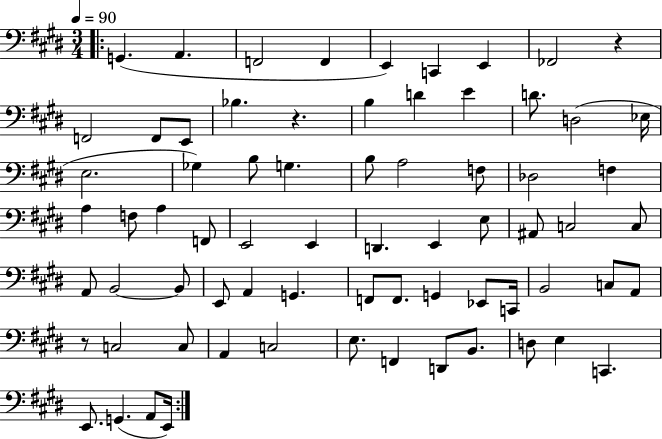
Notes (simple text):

G2/q. A2/q. F2/h F2/q E2/q C2/q E2/q Fb2/h R/q F2/h F2/e E2/e Bb3/q. R/q. B3/q D4/q E4/q D4/e. D3/h Eb3/s E3/h. Gb3/q B3/e G3/q. B3/e A3/h F3/e Db3/h F3/q A3/q F3/e A3/q F2/e E2/h E2/q D2/q. E2/q E3/e A#2/e C3/h C3/e A2/e B2/h B2/e E2/e A2/q G2/q. F2/e F2/e. G2/q Eb2/e C2/s B2/h C3/e A2/e R/e C3/h C3/e A2/q C3/h E3/e. F2/q D2/e B2/e. D3/e E3/q C2/q. E2/e. G2/q. A2/e E2/s